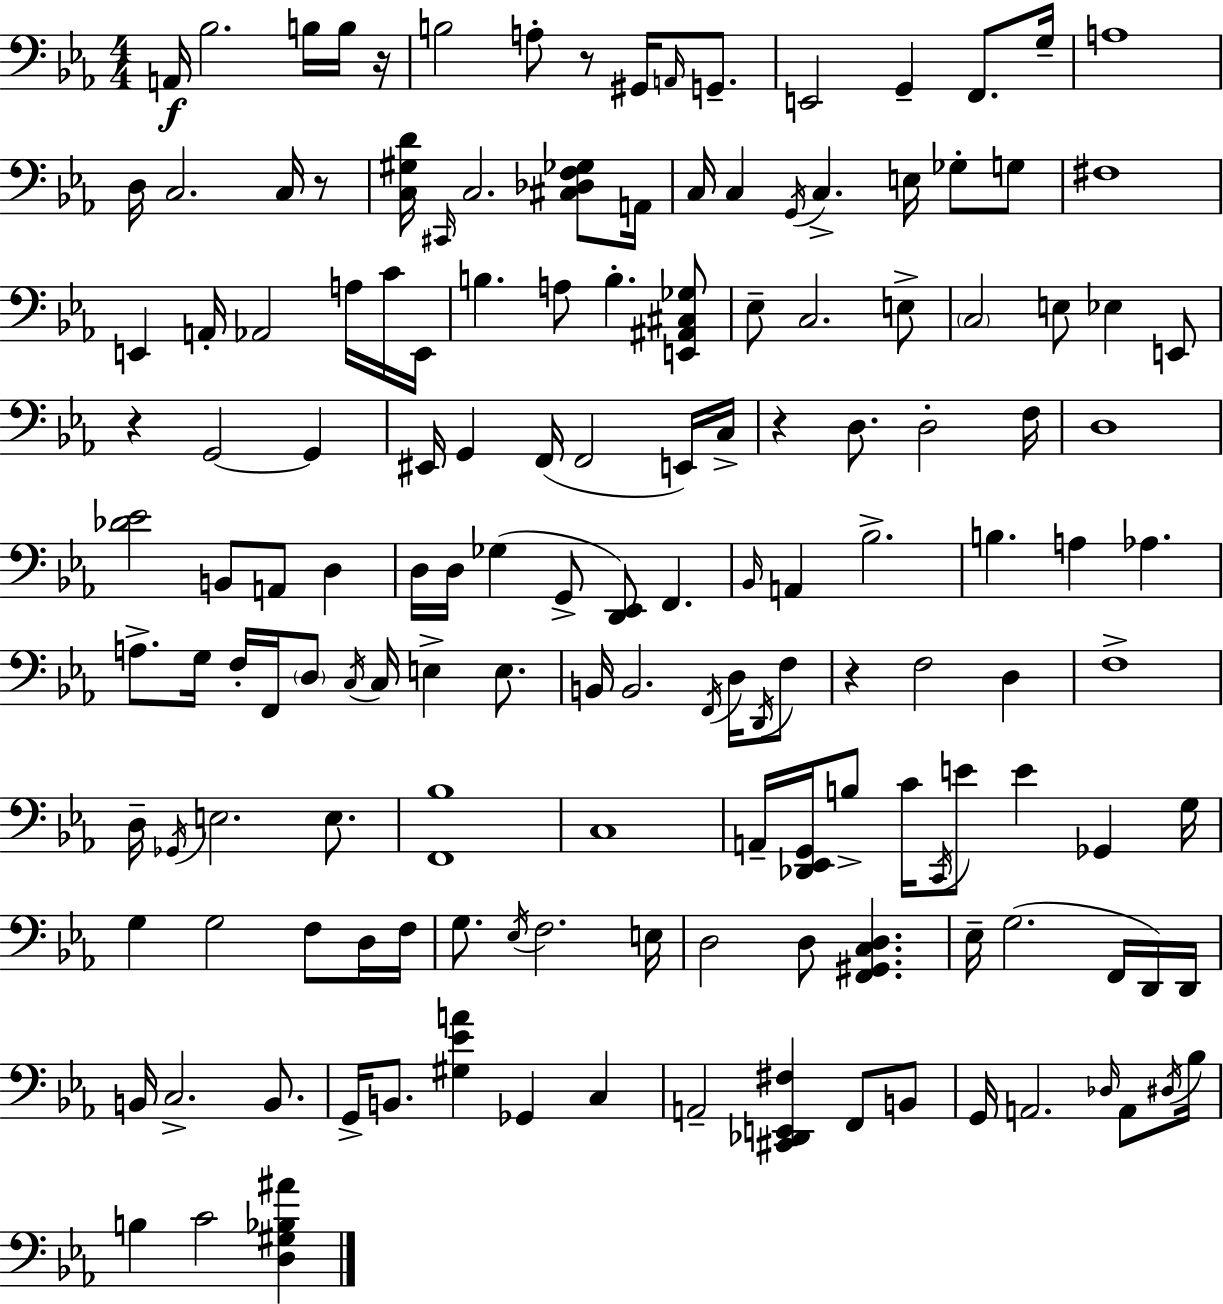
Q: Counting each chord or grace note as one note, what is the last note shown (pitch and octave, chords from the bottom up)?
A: [D3,G#3,Bb3,A#4]